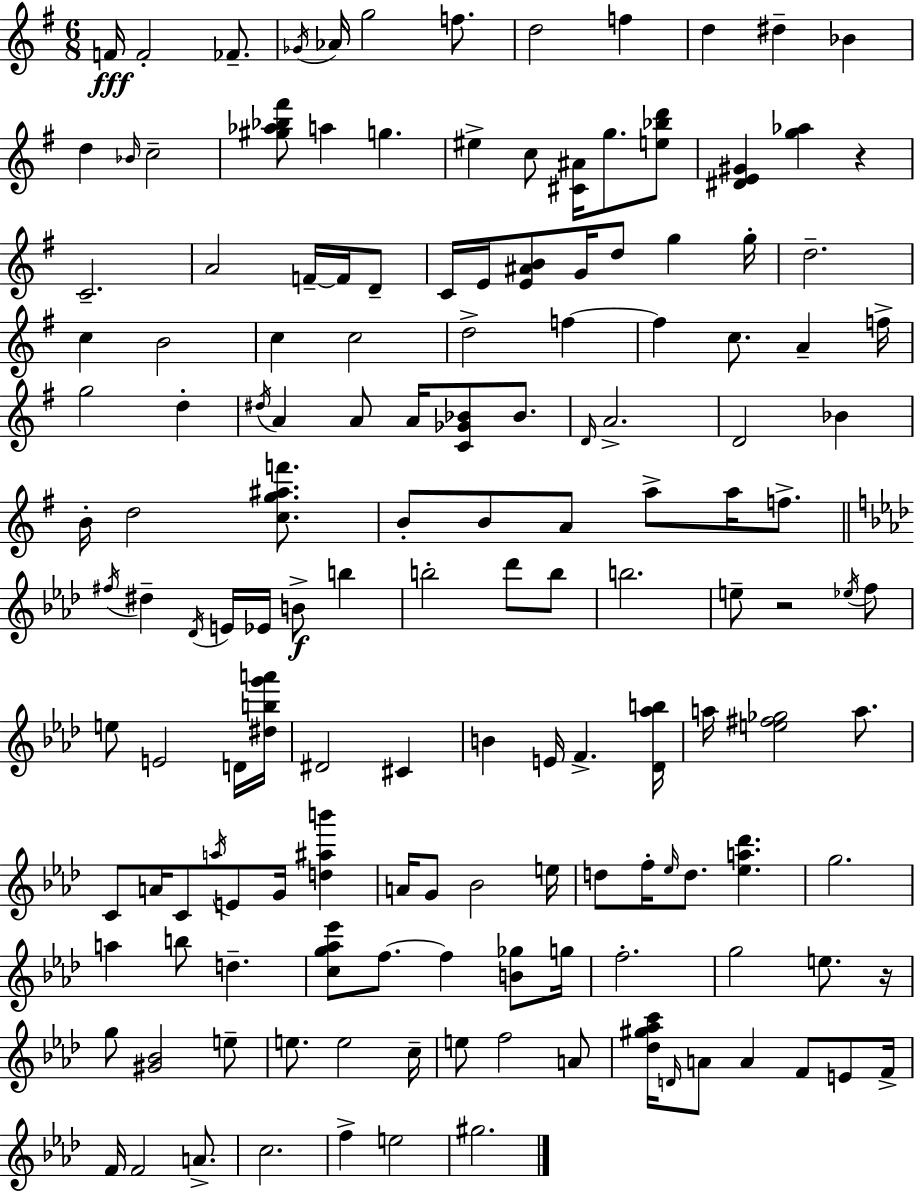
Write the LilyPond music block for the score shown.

{
  \clef treble
  \numericTimeSignature
  \time 6/8
  \key e \minor
  f'16\fff f'2-. fes'8.-- | \acciaccatura { ges'16 } aes'16 g''2 f''8. | d''2 f''4 | d''4 dis''4-- bes'4 | \break d''4 \grace { bes'16 } c''2-- | <gis'' aes'' bes'' fis'''>8 a''4 g''4. | eis''4-> c''8 <cis' ais'>16 g''8. <e'' bes'' d'''>8 | <dis' e' gis'>4 <g'' aes''>4 r4 | \break c'2.-- | a'2 f'16--~ f'16 d'8-- | c'16 e'16 <e' ais' b'>8 g'16 d''8 g''4 g''16-. | d''2.-- | \break c''4 b'2 | c''4 c''2 | d''2-> f''4~ | f''4 c''8. a'4-- f''16-> | \break g''2 d''4-. | \acciaccatura { dis''16 } a'4 a'8 a'16 <c' ges' bes'>8 bes'8. | \grace { d'16 } a'2.-> | d'2 bes'4 | \break b'16-. d''2 <c'' g'' ais'' f'''>8. | b'8-. b'8 a'8 a''8-> a''16 f''8.-> | \bar "||" \break \key aes \major \acciaccatura { fis''16 } dis''4-- \acciaccatura { des'16 } e'16 ees'16 b'8->\f b''4 | b''2-. des'''8 b''8 | b''2. | e''8-- r2 \acciaccatura { ees''16 } f''8 | \break e''8 e'2 d'16 <dis'' b'' g''' a'''>16 | dis'2 cis'4 | b'4 e'16 f'4.-> <des' aes'' b''>16 | a''16 <e'' fis'' ges''>2 a''8. | \break c'8 a'16 c'8 \acciaccatura { a''16 } e'8 g'16 <d'' ais'' b'''>4 | a'16 g'8 bes'2 e''16 | d''8 f''16-. \grace { ees''16 } d''8. <ees'' a'' des'''>4. | g''2. | \break a''4 b''8 d''4.-- | <c'' g'' aes'' ees'''>8 f''8.~ f''4 <b' ges''>8 g''16 | f''2.-. | g''2 e''8. r16 | \break g''8 <gis' bes'>2 e''8-- | e''8. e''2 c''16-- | e''8 f''2 a'8 | <des'' gis'' aes'' c'''>16 \grace { d'16 } a'8 a'4 f'8 e'8 f'16-> | \break f'16 f'2 a'8.-> | c''2. | f''4-> e''2 | gis''2. | \break \bar "|."
}